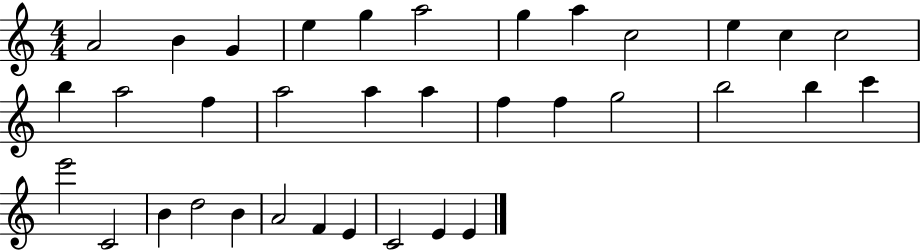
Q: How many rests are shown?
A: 0